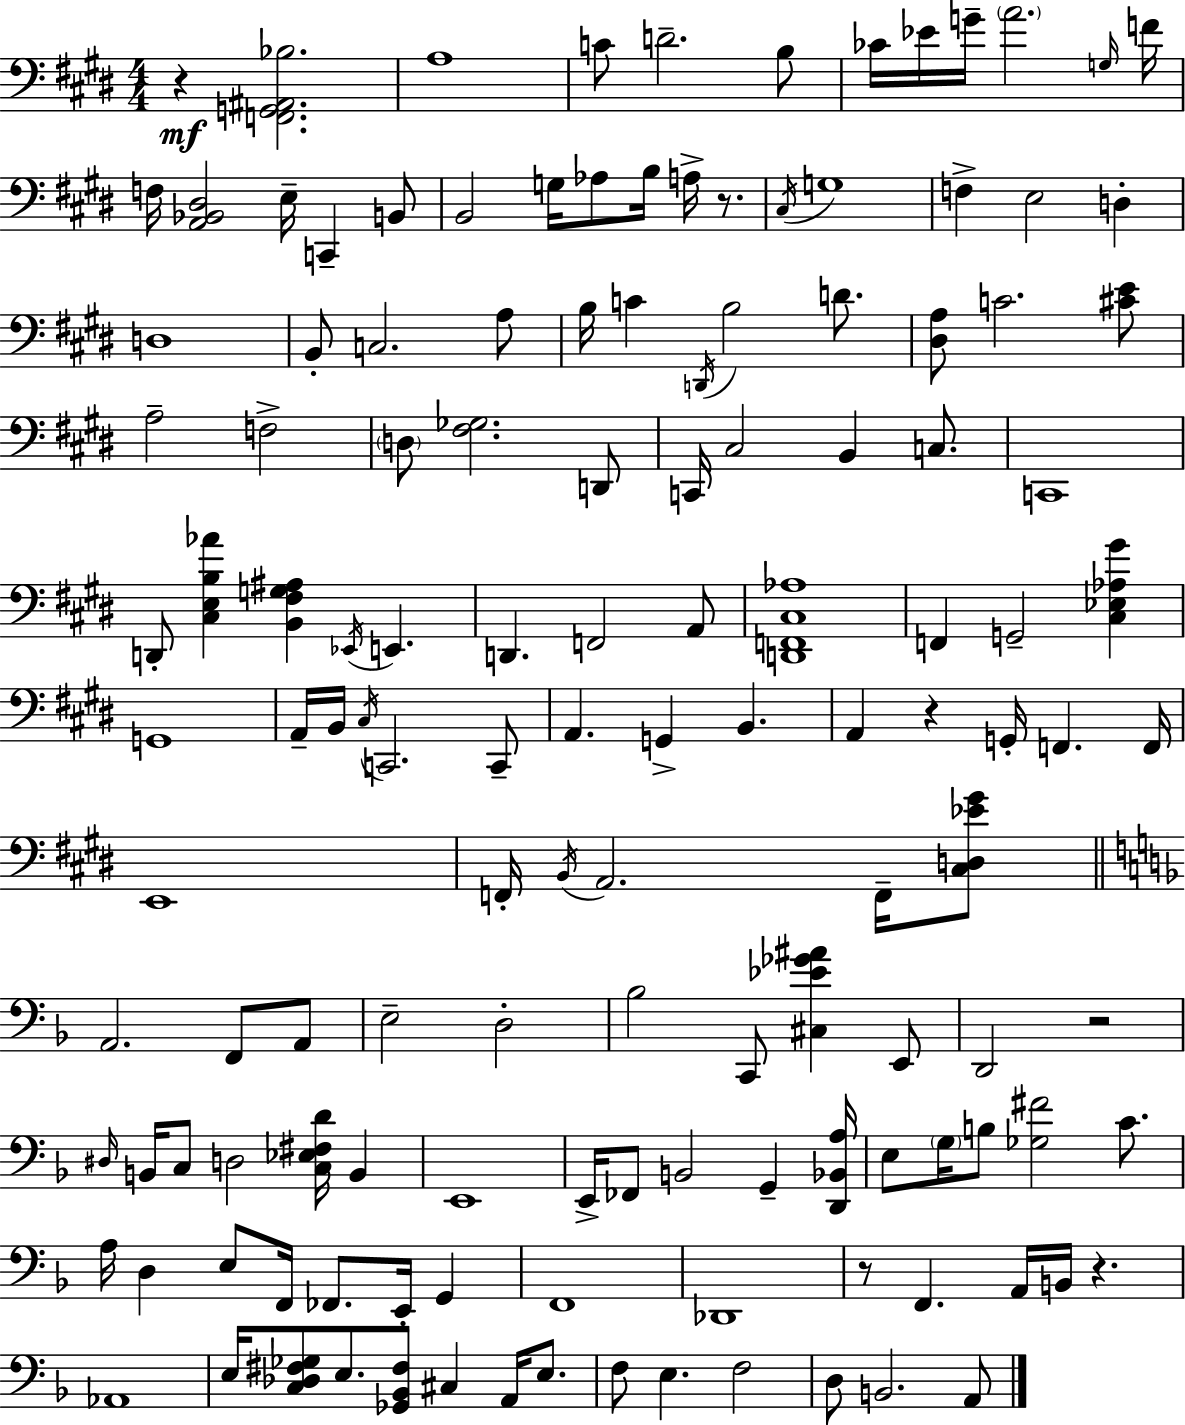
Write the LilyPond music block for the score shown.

{
  \clef bass
  \numericTimeSignature
  \time 4/4
  \key e \major
  r4\mf <f, g, ais, bes>2. | a1 | c'8 d'2.-- b8 | ces'16 ees'16 g'16-- \parenthesize a'2. \grace { g16 } f'16 | \break f16 <a, bes, dis>2 e16-- c,4-- b,8 | b,2 g16 aes8 b16 a16-> r8. | \acciaccatura { cis16 } g1 | f4-> e2 d4-. | \break d1 | b,8-. c2. a8 | b16 c'4 \acciaccatura { d,16 } b2 d'8. | <dis a>8 c'2. <cis' e'>8 | \break a2-- f2-> | \parenthesize d8 <fis ges>2. d,8 | c,16 cis2 b,4 c8. | c,1 | \break d,8-. <cis e b aes'>4 <b, fis g ais>4 \acciaccatura { ees,16 } e,4. | d,4. f,2 a,8 | <d, f, cis aes>1 | f,4 g,2-- <cis ees aes gis'>4 | \break g,1 | a,16-- b,16 \acciaccatura { cis16 } c,2. c,8-- | a,4. g,4-> b,4. | a,4 r4 g,16-. f,4. f,16 | \break e,1 | f,16-. \acciaccatura { b,16 } a,2. f,16-- <cis d ees' gis'>8 | \bar "||" \break \key f \major a,2. f,8 a,8 | e2-- d2-. | bes2 c,8 <cis ees' ges' ais'>4 e,8 | d,2 r2 | \break \grace { dis16 } b,16 c8 d2 <c ees fis d'>16 b,4 | e,1 | e,16-> fes,8 b,2 g,4-- <d, bes, a>16 | e8 \parenthesize g16 b8 <ges fis'>2 c'8. | \break a16 d4 e8 f,16 fes,8. e,16-. g,4 | f,1 | des,1 | r8 f,4. a,16 b,16 r4. | \break aes,1 | e16 <c des fis ges>8 e8. <ges, bes, fis>8 cis4 a,16 e8. | f8 e4. f2 | d8 b,2. a,8 | \break \bar "|."
}